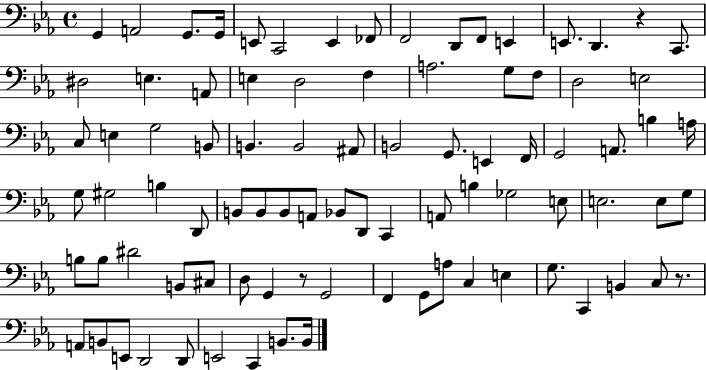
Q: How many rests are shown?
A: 3